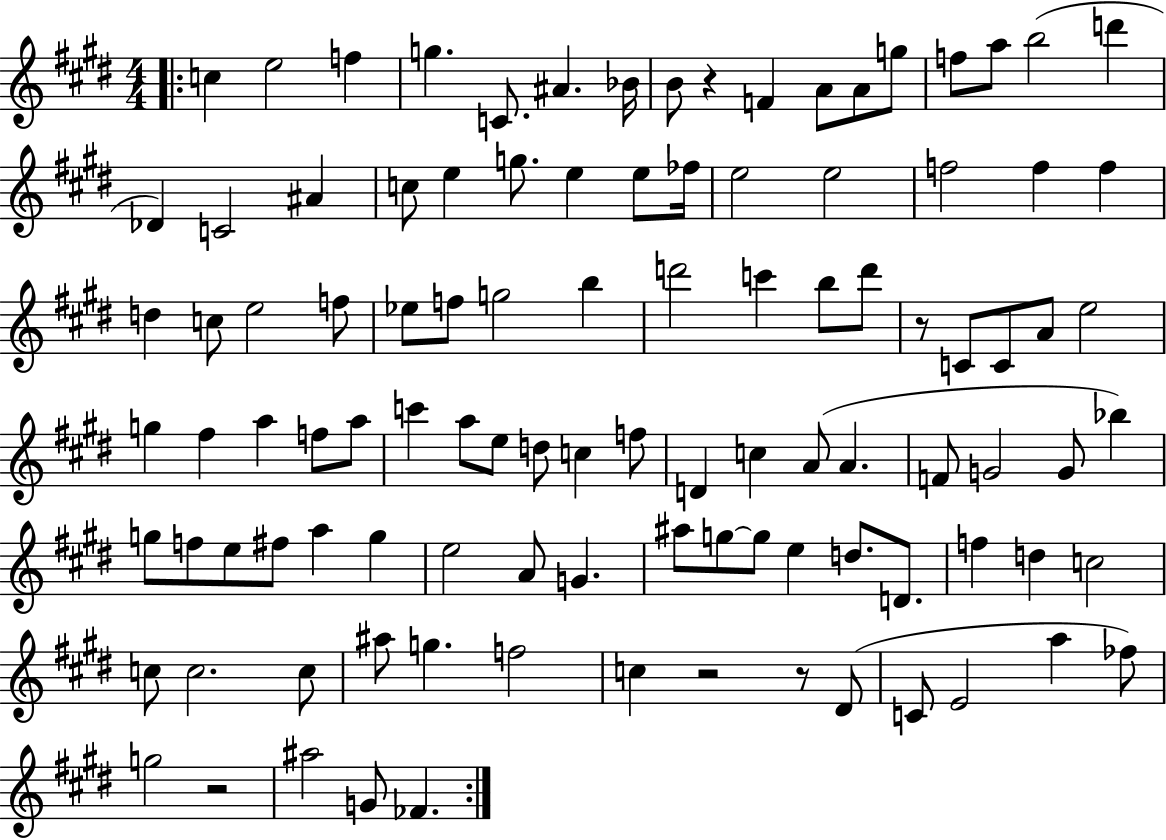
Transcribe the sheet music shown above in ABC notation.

X:1
T:
M:4/4
L:1/8
K:E
|: =c2 e4 =f2 | =g3 =C3/2 ^A3 _B/2 | B z2 =F2 A A =g | =f a (b4 =d'2 |
_D2) =C4 ^A2 | =c e2 =g3/2 e2 e _f/2 | e4 e4 | =f4 =f2 =f2 |
=d2 =c e4 =f | _e =f =g4 b2 | =d'4 =c'2 b =d' | z =C =C A e4 |
=g2 f2 a2 =f a | =c'2 a e =d =c2 =f | =D2 =c2 (A A3 | =F =G4 =G _b2) |
=g =f e ^f a2 =g2 | e4 A =G3 | ^a =g- =g e2 =d3/2 =D3/2 | =f2 =d2 =c4 |
=c =c6 =c | ^a =g3 =f4 | =c2 z4 z (D | =C E4 a2 _f) |
=g4 z4 | ^a4 =G _F3 :|